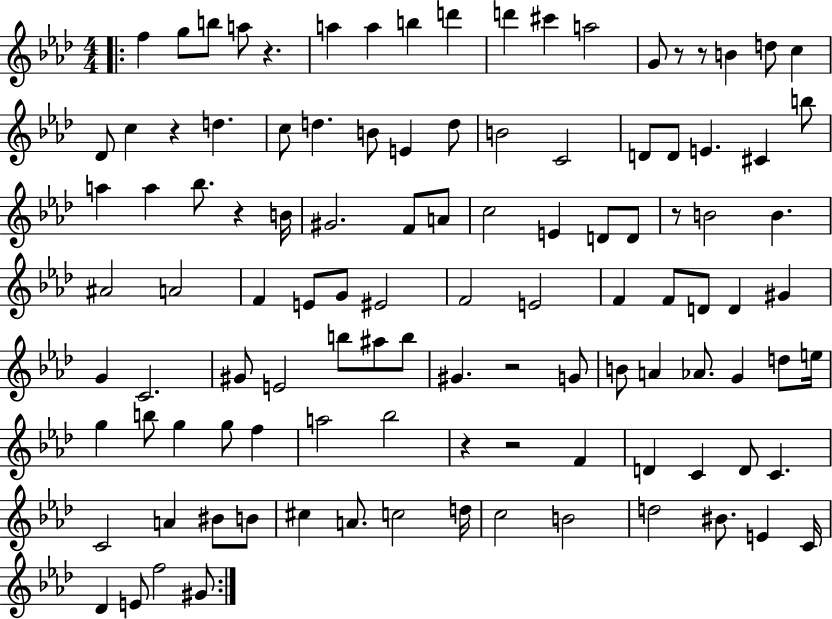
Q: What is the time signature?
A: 4/4